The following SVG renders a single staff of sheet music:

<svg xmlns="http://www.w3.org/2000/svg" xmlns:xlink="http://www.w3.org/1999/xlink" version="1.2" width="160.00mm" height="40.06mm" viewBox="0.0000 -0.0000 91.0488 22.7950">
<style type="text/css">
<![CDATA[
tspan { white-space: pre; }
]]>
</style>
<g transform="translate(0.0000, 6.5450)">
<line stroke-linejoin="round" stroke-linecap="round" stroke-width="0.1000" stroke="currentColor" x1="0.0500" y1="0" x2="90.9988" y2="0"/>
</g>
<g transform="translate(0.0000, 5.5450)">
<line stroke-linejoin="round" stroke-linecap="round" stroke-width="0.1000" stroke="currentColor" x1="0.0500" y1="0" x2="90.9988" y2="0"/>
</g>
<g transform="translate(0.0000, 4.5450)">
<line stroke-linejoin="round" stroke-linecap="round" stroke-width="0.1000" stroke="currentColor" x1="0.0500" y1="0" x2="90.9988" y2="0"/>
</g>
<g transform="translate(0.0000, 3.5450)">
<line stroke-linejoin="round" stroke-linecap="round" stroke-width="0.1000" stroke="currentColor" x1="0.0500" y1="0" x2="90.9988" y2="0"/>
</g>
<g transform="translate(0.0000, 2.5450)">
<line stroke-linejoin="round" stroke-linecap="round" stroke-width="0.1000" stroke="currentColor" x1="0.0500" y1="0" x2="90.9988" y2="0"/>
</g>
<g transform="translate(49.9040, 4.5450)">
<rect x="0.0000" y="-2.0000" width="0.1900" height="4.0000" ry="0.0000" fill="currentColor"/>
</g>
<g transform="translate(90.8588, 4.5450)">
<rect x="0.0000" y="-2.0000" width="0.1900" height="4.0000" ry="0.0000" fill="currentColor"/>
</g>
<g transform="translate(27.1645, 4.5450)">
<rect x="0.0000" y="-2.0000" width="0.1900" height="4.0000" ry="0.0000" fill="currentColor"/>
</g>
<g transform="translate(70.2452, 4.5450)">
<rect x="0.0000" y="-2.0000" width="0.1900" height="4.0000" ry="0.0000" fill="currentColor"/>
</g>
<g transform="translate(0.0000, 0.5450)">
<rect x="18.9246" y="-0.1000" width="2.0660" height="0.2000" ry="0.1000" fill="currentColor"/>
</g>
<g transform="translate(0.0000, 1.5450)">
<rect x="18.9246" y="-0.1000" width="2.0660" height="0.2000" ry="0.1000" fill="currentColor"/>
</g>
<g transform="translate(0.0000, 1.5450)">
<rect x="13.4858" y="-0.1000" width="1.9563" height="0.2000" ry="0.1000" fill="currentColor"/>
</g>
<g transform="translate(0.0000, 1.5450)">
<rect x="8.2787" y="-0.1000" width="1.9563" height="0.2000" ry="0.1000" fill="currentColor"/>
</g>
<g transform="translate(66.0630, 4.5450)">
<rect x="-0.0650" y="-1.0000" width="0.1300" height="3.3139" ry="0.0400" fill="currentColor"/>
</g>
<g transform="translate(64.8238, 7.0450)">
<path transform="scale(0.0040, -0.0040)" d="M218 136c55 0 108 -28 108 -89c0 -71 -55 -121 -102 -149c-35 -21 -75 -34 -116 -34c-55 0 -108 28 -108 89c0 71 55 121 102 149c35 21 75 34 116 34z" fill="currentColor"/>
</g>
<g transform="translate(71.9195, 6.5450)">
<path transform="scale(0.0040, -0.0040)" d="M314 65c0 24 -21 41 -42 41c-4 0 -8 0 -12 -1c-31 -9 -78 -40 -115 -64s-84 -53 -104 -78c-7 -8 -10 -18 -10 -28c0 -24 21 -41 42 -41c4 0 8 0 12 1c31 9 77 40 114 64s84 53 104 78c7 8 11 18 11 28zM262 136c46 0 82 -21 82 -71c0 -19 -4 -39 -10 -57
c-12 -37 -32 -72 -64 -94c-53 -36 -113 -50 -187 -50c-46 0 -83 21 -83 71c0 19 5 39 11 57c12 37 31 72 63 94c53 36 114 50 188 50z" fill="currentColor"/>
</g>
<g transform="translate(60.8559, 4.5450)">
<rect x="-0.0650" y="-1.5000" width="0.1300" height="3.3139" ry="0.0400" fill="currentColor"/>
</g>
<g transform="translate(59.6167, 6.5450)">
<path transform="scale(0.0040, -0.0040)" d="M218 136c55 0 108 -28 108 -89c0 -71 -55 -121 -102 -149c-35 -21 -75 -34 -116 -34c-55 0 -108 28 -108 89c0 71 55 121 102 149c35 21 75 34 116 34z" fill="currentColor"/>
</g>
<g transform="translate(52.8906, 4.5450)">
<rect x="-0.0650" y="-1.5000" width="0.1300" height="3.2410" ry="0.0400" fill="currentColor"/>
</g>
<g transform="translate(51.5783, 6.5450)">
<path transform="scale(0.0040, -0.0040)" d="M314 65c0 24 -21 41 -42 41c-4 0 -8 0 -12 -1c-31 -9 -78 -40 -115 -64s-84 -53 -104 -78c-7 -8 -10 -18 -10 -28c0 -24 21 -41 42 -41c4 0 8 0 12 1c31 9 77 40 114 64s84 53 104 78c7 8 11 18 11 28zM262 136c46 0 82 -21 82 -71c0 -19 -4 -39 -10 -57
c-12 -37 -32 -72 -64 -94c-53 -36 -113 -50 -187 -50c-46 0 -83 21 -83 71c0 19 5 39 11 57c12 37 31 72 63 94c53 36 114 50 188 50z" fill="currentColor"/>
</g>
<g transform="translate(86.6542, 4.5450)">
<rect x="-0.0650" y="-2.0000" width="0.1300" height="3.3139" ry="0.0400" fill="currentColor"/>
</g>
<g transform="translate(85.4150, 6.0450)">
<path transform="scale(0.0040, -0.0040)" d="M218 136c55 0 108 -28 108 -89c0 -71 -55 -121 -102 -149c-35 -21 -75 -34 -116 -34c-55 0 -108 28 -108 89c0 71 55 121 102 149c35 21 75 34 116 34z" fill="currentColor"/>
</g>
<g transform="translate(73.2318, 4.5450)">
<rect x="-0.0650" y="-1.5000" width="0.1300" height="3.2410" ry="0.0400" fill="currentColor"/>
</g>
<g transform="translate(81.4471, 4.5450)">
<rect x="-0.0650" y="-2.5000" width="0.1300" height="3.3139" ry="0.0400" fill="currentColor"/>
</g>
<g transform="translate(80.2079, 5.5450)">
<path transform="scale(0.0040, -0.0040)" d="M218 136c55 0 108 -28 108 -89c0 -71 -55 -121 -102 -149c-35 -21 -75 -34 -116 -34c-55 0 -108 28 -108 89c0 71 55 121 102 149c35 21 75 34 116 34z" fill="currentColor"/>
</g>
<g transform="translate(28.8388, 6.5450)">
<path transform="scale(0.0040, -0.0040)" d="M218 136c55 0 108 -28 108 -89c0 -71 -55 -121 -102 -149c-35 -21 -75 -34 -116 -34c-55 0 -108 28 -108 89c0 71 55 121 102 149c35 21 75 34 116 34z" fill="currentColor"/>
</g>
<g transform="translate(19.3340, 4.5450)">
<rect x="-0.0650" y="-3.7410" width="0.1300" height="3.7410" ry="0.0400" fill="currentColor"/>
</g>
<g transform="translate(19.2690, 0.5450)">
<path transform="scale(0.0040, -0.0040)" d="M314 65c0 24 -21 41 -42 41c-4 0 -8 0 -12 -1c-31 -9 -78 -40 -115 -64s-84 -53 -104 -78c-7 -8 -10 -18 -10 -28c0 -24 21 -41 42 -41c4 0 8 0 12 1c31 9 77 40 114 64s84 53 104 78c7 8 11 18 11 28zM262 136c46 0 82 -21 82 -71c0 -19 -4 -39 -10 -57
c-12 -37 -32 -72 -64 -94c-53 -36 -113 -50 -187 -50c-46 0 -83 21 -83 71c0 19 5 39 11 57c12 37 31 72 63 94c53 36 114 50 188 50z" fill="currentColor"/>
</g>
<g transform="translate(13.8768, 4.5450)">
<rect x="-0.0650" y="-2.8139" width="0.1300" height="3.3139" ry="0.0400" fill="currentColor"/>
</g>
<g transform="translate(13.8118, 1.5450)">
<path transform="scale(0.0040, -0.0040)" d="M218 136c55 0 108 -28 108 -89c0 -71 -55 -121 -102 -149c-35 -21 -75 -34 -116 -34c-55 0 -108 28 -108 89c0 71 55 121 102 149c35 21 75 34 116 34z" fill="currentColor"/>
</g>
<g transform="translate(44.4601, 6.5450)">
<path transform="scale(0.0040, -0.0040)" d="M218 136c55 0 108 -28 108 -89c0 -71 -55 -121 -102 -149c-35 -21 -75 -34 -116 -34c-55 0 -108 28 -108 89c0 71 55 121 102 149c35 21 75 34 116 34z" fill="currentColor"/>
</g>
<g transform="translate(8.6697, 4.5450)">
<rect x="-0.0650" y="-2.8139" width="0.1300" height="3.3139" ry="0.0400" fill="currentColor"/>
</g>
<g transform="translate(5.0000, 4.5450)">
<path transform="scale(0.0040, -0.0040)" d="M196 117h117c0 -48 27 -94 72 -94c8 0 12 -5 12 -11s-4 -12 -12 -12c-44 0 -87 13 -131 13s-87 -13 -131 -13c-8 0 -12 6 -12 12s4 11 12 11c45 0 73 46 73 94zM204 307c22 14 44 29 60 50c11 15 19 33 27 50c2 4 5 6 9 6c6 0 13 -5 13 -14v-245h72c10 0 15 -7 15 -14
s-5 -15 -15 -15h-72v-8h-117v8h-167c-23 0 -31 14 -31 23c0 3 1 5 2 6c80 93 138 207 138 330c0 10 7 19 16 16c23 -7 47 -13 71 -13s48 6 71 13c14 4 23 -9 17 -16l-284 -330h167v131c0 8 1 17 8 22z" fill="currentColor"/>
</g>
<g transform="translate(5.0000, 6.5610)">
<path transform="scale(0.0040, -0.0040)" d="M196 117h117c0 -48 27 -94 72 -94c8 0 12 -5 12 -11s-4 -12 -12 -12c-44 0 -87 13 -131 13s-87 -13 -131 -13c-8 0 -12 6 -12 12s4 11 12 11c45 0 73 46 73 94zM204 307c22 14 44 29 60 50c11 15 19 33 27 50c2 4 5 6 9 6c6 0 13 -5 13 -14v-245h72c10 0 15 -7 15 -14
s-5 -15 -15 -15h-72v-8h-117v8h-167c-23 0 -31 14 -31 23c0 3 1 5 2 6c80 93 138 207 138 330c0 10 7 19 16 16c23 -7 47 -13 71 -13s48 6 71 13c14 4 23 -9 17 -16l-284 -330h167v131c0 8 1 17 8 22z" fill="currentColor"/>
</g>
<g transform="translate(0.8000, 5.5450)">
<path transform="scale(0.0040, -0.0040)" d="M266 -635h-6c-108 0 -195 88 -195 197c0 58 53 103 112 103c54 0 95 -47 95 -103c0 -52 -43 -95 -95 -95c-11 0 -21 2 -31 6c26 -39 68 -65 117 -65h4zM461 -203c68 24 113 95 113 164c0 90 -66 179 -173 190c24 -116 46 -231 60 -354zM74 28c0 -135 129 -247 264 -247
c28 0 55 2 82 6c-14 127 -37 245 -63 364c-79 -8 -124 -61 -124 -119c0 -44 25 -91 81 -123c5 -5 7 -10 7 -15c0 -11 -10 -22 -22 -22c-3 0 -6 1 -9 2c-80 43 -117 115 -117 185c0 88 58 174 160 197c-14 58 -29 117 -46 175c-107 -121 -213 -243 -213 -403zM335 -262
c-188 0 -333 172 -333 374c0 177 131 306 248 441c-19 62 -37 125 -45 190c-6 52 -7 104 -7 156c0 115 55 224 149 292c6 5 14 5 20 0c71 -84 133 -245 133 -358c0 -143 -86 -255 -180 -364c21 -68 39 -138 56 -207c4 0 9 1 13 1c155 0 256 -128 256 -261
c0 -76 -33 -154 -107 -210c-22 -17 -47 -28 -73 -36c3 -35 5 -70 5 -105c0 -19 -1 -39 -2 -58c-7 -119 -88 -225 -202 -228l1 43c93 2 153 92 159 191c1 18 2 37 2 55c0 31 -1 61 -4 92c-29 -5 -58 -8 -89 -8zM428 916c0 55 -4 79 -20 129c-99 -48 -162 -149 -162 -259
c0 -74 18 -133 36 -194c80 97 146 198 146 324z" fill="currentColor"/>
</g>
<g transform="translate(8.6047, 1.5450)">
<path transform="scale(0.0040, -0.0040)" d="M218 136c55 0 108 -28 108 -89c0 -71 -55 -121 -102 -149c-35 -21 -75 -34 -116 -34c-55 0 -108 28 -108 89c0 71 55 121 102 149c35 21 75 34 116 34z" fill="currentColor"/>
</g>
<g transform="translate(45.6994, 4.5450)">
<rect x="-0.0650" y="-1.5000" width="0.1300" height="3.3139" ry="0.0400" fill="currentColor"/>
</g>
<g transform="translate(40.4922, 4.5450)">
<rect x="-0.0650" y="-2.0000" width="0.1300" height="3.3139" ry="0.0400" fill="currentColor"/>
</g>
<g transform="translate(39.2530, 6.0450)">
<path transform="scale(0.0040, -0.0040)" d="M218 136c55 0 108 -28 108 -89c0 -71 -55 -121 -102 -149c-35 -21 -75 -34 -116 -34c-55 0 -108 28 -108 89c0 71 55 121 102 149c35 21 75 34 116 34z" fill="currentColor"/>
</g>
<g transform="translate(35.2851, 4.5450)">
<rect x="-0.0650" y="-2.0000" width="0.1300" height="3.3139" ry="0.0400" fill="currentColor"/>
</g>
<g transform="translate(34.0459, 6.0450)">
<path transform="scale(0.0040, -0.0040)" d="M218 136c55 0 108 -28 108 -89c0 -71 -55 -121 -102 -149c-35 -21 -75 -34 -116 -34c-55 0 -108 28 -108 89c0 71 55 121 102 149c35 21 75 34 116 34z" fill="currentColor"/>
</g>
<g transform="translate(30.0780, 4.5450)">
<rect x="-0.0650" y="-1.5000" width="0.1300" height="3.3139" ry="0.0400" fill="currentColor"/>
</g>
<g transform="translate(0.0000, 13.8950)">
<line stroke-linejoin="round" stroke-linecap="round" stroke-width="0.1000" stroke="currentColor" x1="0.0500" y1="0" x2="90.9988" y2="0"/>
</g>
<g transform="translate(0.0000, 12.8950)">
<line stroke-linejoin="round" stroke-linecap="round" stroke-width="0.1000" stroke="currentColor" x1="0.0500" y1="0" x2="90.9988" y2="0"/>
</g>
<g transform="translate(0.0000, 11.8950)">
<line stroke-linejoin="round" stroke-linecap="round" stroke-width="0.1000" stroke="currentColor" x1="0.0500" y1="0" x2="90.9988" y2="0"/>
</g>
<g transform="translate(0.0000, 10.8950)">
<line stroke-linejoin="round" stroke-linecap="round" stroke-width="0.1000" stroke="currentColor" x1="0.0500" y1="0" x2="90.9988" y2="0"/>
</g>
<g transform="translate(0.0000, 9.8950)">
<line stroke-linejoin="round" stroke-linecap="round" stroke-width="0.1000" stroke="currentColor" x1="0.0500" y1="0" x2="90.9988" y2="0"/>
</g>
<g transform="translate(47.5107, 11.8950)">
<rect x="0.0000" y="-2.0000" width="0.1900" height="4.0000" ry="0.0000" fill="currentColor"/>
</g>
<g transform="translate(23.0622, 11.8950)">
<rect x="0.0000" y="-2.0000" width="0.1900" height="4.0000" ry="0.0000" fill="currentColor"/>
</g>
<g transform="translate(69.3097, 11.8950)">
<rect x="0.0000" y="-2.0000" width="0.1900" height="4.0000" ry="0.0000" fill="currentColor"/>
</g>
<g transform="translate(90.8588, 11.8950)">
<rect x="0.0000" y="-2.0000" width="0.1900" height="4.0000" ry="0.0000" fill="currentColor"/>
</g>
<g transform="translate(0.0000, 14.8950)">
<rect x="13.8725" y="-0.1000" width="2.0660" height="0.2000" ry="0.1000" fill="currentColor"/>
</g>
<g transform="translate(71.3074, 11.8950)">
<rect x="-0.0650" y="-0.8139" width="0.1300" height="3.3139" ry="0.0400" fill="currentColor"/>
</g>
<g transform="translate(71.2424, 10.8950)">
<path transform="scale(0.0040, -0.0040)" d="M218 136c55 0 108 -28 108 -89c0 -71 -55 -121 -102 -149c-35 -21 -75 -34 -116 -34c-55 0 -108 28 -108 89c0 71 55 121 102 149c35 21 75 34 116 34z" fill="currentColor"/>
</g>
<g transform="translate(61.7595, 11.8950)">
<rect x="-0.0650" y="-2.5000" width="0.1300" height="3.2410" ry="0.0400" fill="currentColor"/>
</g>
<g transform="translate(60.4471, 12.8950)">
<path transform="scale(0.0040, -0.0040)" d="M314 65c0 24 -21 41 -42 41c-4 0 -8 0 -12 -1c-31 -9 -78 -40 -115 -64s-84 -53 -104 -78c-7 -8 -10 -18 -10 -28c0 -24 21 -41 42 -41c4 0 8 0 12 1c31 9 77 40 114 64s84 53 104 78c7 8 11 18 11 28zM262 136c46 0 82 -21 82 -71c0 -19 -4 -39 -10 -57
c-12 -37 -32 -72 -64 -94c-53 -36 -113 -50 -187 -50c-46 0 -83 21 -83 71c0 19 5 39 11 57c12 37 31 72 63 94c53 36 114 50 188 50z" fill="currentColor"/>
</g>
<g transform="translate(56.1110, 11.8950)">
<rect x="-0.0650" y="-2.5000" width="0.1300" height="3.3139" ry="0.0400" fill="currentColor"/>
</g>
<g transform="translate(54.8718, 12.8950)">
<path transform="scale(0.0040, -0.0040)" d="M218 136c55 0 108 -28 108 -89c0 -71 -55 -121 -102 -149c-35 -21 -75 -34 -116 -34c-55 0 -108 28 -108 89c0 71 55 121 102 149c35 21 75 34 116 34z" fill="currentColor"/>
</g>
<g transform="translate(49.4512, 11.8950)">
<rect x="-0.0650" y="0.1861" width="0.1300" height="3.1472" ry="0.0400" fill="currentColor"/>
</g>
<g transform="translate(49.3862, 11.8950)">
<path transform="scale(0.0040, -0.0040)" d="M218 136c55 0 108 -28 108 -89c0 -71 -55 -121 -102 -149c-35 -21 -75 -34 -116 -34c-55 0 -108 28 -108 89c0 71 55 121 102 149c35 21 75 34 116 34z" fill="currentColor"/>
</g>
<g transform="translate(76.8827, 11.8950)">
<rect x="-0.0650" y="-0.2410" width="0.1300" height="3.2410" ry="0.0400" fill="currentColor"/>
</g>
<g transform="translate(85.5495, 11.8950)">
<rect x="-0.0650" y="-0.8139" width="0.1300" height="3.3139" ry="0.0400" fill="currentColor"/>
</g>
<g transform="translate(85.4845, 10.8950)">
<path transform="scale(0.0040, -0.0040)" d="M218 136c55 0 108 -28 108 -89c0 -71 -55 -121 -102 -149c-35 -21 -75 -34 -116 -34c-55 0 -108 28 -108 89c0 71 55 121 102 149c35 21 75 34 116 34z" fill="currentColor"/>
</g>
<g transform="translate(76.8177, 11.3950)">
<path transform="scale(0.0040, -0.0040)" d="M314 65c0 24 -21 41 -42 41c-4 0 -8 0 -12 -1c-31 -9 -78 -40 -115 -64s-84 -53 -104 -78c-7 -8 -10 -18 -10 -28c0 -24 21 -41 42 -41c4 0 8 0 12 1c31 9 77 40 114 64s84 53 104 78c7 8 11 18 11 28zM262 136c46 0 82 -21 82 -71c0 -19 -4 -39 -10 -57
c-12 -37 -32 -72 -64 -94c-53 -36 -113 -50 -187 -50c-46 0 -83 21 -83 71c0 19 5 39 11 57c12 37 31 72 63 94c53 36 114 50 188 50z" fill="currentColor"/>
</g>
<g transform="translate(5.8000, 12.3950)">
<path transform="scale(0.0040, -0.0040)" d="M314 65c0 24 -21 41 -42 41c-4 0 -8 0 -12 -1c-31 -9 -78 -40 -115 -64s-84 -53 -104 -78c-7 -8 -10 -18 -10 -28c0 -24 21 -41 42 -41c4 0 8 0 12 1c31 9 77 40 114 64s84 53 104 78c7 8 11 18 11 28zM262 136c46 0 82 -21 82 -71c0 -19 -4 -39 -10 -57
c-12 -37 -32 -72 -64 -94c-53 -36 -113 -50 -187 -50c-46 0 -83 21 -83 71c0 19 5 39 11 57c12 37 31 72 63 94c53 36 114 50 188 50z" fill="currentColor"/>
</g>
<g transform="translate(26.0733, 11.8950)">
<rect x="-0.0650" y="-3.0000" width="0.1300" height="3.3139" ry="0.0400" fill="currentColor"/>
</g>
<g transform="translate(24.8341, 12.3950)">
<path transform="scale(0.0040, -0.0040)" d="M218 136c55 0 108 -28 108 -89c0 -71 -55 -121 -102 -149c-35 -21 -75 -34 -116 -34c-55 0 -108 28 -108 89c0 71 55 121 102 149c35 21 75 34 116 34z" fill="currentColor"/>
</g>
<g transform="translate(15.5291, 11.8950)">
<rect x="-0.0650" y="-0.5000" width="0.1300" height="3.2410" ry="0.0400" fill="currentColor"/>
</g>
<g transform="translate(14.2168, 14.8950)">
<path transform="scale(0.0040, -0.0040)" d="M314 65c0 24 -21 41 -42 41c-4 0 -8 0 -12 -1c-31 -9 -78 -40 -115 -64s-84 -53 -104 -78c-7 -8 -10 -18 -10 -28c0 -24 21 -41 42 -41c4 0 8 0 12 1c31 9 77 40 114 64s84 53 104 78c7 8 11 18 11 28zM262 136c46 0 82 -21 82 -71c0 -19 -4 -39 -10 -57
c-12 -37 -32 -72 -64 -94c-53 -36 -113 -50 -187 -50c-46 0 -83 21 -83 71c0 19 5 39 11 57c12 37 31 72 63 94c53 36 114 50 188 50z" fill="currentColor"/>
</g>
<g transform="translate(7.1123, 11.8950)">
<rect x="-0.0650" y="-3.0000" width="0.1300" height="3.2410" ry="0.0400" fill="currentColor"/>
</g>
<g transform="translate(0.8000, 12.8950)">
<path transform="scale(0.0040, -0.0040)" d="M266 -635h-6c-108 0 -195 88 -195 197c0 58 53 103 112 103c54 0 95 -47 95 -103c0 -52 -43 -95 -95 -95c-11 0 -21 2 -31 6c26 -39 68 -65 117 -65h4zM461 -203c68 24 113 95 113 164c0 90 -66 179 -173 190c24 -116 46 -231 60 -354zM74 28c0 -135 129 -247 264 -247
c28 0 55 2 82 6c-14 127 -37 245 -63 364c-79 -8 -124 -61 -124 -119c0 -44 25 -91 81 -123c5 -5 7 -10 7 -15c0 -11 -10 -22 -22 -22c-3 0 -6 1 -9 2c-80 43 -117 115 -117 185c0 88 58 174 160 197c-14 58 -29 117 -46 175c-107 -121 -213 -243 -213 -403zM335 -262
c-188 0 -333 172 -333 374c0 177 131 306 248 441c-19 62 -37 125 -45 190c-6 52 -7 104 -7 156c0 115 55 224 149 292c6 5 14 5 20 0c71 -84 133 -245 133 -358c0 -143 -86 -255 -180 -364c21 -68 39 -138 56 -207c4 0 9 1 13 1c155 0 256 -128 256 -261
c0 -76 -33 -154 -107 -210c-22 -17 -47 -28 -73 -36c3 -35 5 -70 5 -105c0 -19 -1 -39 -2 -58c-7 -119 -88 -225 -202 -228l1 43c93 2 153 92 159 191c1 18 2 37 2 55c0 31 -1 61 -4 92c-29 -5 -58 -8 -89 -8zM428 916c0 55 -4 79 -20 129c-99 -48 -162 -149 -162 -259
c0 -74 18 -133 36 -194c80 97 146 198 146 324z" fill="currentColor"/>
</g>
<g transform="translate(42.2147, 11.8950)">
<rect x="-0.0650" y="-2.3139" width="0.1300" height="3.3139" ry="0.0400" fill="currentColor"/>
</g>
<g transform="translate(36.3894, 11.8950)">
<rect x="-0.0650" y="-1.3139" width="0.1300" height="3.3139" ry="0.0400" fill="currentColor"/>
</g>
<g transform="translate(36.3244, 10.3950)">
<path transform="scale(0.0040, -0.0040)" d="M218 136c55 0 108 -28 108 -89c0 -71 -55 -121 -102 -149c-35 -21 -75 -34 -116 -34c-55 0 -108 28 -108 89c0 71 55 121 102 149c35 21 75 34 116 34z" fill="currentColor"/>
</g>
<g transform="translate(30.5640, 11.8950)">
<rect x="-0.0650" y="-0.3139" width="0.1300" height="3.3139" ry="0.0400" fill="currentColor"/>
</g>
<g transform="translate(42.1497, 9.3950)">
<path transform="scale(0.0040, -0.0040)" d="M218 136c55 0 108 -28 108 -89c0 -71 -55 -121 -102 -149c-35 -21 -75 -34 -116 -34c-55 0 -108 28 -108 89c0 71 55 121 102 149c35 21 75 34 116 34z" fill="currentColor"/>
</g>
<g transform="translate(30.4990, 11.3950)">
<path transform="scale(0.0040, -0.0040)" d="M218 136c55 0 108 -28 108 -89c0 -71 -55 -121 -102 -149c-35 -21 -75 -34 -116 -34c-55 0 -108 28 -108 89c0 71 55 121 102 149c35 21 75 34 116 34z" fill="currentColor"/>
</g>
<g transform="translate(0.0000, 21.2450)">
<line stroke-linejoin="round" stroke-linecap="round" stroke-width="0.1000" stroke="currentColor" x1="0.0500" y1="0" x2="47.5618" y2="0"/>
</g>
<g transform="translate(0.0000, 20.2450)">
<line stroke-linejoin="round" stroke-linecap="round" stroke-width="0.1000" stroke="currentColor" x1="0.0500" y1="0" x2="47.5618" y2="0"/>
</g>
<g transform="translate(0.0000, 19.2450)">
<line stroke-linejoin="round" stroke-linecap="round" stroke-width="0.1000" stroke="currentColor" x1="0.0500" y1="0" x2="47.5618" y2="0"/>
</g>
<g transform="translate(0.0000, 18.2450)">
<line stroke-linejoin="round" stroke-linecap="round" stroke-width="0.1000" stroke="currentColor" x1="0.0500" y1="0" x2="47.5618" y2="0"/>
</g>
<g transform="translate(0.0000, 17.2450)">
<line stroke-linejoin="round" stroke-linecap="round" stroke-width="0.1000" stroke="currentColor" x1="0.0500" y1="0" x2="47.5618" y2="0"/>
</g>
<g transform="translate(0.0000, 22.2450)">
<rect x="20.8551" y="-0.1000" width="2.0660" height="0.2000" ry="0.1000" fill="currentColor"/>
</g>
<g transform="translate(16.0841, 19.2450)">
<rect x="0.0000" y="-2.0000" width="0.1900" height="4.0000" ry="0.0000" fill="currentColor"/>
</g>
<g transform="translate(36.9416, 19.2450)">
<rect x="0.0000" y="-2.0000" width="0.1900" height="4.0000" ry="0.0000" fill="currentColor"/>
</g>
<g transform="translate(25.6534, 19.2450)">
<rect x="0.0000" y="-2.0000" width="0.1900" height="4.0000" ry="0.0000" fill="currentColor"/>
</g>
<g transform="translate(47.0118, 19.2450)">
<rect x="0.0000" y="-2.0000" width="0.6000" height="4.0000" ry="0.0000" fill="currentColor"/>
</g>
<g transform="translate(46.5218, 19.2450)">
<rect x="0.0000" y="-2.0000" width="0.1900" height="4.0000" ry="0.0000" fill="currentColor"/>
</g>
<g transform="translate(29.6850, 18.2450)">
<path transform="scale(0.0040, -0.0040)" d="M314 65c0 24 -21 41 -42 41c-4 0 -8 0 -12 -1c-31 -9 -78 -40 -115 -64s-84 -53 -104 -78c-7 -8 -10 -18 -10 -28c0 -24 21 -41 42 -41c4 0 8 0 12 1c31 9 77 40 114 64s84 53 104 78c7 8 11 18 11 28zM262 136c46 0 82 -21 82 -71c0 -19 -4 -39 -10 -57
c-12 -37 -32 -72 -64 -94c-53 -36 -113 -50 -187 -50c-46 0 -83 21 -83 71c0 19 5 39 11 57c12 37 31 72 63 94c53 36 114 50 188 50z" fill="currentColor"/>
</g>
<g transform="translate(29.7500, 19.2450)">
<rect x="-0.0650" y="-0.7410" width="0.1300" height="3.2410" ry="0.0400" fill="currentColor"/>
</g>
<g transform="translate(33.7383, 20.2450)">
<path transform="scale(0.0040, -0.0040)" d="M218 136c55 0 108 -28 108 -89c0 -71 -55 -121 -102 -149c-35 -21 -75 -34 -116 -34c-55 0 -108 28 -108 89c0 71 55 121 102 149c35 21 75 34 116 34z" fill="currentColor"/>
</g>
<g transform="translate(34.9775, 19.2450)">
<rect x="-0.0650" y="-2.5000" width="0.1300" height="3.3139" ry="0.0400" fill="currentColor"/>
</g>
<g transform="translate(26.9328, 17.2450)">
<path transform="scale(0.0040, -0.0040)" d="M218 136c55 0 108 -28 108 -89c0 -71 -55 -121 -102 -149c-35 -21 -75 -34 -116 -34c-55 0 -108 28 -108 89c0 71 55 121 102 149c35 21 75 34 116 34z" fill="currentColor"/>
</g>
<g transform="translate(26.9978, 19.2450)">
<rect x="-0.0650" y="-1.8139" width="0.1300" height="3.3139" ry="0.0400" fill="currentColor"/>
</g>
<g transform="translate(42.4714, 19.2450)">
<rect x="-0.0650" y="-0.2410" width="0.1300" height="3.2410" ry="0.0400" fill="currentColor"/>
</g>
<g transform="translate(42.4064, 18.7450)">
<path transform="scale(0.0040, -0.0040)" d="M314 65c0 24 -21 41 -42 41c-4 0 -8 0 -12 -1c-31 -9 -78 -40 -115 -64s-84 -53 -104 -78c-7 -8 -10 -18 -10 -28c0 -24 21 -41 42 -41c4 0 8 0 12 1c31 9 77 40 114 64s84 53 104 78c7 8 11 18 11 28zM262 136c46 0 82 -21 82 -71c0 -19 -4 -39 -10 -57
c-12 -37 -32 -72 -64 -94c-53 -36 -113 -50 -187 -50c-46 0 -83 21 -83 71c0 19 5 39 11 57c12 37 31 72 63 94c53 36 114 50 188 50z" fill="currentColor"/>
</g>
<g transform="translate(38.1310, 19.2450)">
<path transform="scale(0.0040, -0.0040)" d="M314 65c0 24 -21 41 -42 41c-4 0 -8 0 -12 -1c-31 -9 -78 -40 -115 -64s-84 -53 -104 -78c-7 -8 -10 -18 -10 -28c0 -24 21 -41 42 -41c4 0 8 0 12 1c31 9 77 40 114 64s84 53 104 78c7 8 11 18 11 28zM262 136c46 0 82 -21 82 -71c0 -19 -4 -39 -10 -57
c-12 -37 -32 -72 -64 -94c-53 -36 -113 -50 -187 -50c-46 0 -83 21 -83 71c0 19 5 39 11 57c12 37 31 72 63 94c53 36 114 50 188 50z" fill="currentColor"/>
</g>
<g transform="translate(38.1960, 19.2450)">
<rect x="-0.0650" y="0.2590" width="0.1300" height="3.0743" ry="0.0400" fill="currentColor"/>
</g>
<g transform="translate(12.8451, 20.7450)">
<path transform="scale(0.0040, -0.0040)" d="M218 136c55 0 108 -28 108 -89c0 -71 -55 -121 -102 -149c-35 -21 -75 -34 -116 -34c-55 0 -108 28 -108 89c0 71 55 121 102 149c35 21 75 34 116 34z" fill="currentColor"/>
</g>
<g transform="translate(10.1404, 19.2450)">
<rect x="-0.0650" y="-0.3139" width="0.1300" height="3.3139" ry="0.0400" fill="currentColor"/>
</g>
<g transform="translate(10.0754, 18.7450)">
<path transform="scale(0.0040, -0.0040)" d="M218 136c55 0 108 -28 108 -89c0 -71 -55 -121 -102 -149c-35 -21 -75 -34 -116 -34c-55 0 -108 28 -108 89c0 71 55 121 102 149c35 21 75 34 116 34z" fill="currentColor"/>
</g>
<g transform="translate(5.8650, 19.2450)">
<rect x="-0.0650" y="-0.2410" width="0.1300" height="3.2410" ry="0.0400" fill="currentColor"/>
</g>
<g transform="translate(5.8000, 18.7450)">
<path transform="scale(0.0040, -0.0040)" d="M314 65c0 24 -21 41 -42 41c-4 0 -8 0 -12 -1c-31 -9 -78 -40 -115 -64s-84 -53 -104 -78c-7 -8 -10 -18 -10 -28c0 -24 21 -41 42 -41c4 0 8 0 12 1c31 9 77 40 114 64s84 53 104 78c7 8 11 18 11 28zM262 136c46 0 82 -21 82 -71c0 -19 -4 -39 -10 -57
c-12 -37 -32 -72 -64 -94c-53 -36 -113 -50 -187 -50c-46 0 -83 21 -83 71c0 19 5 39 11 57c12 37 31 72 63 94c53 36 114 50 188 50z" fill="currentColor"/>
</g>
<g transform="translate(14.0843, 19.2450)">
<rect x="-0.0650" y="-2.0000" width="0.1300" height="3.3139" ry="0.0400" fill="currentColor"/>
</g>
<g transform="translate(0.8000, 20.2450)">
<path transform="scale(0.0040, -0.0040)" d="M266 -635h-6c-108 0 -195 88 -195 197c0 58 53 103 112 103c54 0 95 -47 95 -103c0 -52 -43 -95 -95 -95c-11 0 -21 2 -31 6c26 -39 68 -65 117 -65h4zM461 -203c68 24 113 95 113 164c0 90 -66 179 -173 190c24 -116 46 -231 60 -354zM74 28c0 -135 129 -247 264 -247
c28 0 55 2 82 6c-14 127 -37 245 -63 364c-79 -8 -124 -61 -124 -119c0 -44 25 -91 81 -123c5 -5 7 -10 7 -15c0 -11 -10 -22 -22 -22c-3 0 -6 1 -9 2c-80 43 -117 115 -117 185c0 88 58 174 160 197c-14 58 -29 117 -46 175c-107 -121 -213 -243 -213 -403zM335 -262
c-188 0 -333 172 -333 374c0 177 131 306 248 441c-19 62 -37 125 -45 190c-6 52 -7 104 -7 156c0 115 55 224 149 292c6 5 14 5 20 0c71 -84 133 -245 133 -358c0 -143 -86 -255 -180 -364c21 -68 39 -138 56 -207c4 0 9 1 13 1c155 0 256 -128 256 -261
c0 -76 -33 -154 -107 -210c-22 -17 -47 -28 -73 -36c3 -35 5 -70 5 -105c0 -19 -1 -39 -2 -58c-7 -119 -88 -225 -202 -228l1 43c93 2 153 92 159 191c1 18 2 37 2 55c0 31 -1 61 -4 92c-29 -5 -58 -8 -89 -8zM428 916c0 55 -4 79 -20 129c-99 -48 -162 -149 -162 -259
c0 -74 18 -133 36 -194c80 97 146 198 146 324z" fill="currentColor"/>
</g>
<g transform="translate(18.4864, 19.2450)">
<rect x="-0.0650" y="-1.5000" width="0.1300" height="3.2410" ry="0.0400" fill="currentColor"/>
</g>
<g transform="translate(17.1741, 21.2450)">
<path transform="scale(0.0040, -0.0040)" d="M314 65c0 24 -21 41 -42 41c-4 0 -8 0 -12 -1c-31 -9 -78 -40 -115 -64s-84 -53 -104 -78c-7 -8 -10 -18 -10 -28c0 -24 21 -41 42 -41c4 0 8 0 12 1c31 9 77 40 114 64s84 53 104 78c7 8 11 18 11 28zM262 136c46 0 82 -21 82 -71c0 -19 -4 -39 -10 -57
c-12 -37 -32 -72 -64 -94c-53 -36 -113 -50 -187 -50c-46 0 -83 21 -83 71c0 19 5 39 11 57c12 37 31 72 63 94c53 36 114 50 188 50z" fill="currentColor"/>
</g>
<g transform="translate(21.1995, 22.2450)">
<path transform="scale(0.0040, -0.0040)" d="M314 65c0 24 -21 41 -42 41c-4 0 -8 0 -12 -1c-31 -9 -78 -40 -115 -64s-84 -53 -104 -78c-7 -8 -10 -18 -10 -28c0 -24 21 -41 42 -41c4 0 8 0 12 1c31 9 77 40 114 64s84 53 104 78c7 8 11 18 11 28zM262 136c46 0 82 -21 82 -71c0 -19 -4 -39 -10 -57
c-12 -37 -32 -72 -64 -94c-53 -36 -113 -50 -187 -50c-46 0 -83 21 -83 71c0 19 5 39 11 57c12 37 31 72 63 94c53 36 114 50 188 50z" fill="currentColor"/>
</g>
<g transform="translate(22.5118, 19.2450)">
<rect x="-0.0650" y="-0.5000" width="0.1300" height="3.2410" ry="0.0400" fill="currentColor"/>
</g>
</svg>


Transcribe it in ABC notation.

X:1
T:
M:4/4
L:1/8
K:C
a2 a2 c'4 | E2 F2 F2 E2 | E4 E2 D2 | E4 G2 F2 |
A4 C4 | A2 c2 e2 g2 | B2 G2 G4 | d2 c4 d2 |
c4 c2 F2 | E4 C4 | f2 d4 G2 | B4 c4 |]